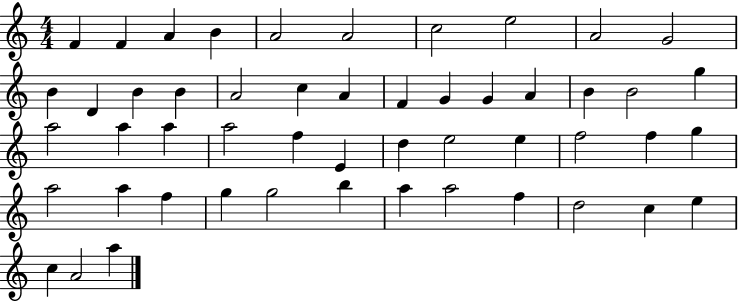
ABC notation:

X:1
T:
M:4/4
L:1/8
K:C
F2 F2 A2 B2 | A4 A4 | c4 e4 | A4 G4 |
B2 D2 B2 B2 | A4 c2 A2 | F2 G2 G2 A2 | B2 B4 g2 |
a4 a2 a2 | a4 f2 E2 | d2 e4 e2 | f4 f2 g2 |
a4 a2 f2 | g2 g4 b2 | a2 a4 f2 | d4 c2 e2 |
c2 A4 a2 |]